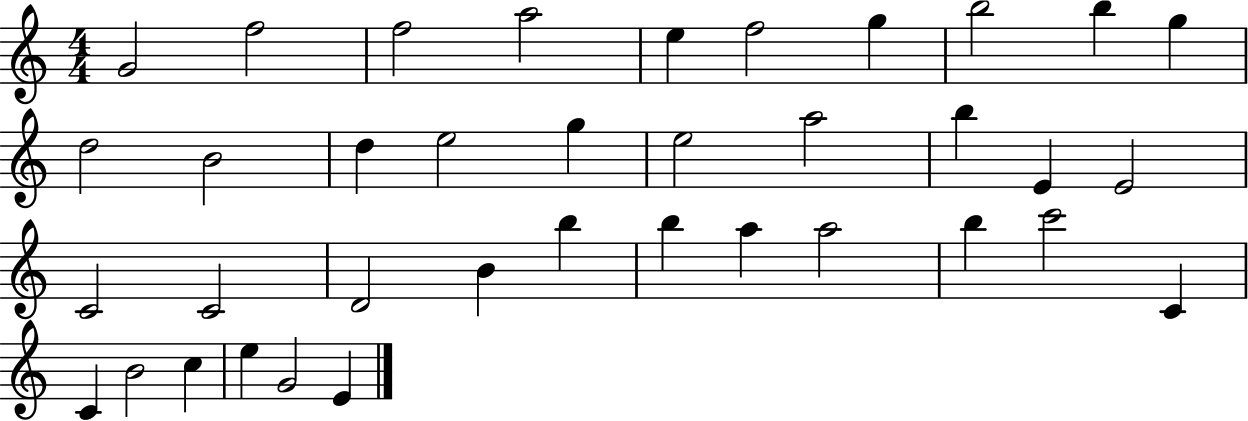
{
  \clef treble
  \numericTimeSignature
  \time 4/4
  \key c \major
  g'2 f''2 | f''2 a''2 | e''4 f''2 g''4 | b''2 b''4 g''4 | \break d''2 b'2 | d''4 e''2 g''4 | e''2 a''2 | b''4 e'4 e'2 | \break c'2 c'2 | d'2 b'4 b''4 | b''4 a''4 a''2 | b''4 c'''2 c'4 | \break c'4 b'2 c''4 | e''4 g'2 e'4 | \bar "|."
}